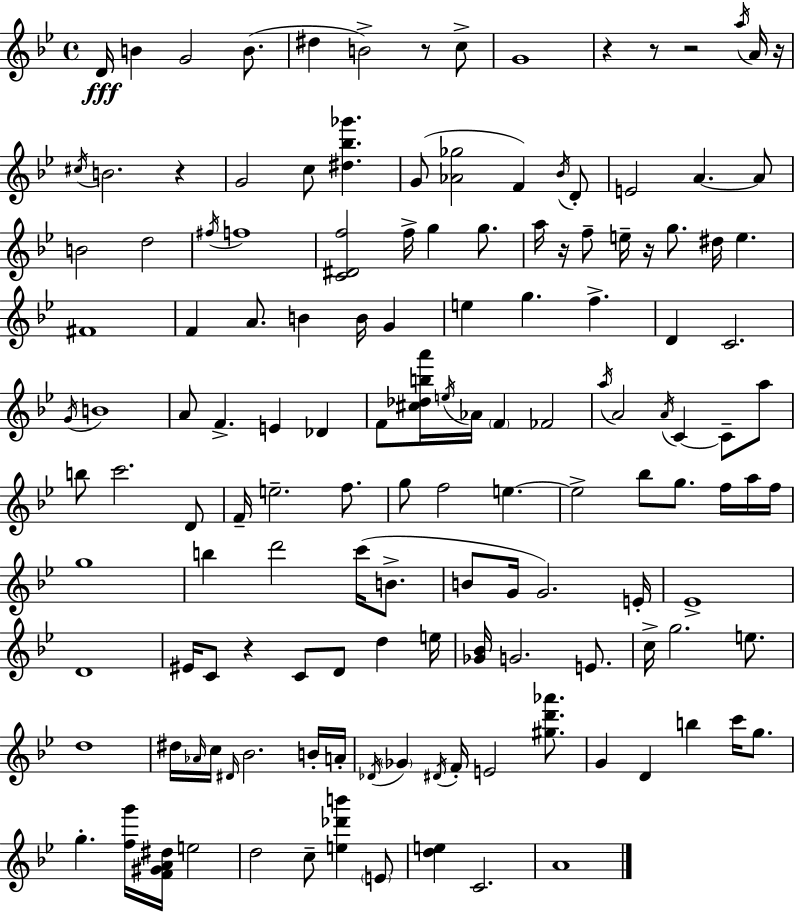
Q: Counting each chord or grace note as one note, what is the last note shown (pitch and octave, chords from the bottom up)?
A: A4